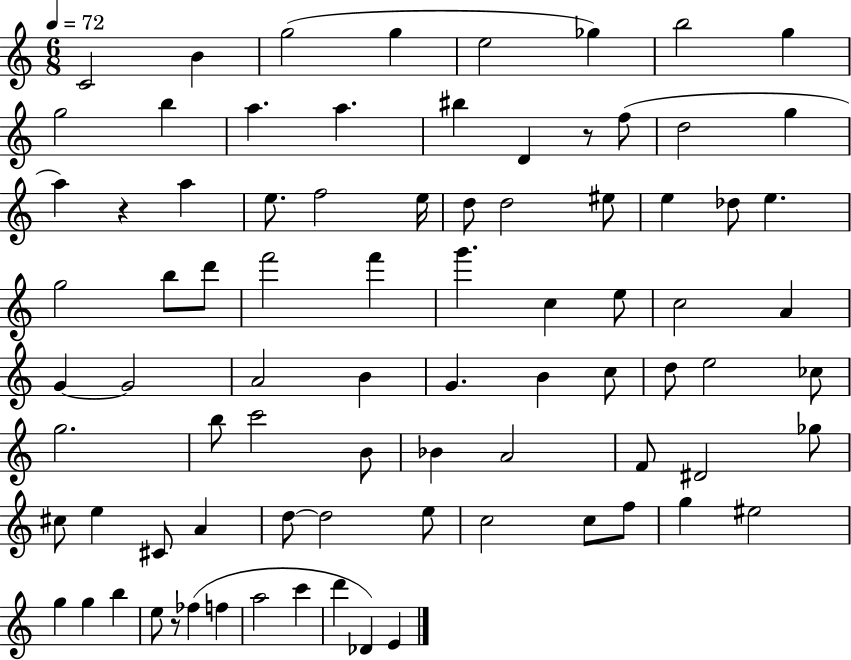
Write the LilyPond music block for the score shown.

{
  \clef treble
  \numericTimeSignature
  \time 6/8
  \key c \major
  \tempo 4 = 72
  c'2 b'4 | g''2( g''4 | e''2 ges''4) | b''2 g''4 | \break g''2 b''4 | a''4. a''4. | bis''4 d'4 r8 f''8( | d''2 g''4 | \break a''4) r4 a''4 | e''8. f''2 e''16 | d''8 d''2 eis''8 | e''4 des''8 e''4. | \break g''2 b''8 d'''8 | f'''2 f'''4 | g'''4. c''4 e''8 | c''2 a'4 | \break g'4~ g'2 | a'2 b'4 | g'4. b'4 c''8 | d''8 e''2 ces''8 | \break g''2. | b''8 c'''2 b'8 | bes'4 a'2 | f'8 dis'2 ges''8 | \break cis''8 e''4 cis'8 a'4 | d''8~ d''2 e''8 | c''2 c''8 f''8 | g''4 eis''2 | \break g''4 g''4 b''4 | e''8 r8 fes''4( f''4 | a''2 c'''4 | d'''4 des'4) e'4 | \break \bar "|."
}